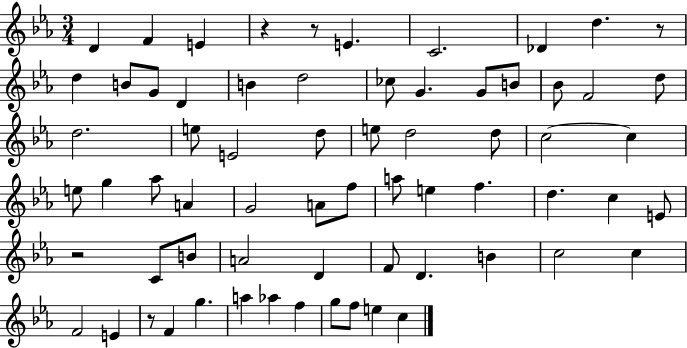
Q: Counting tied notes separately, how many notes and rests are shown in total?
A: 67